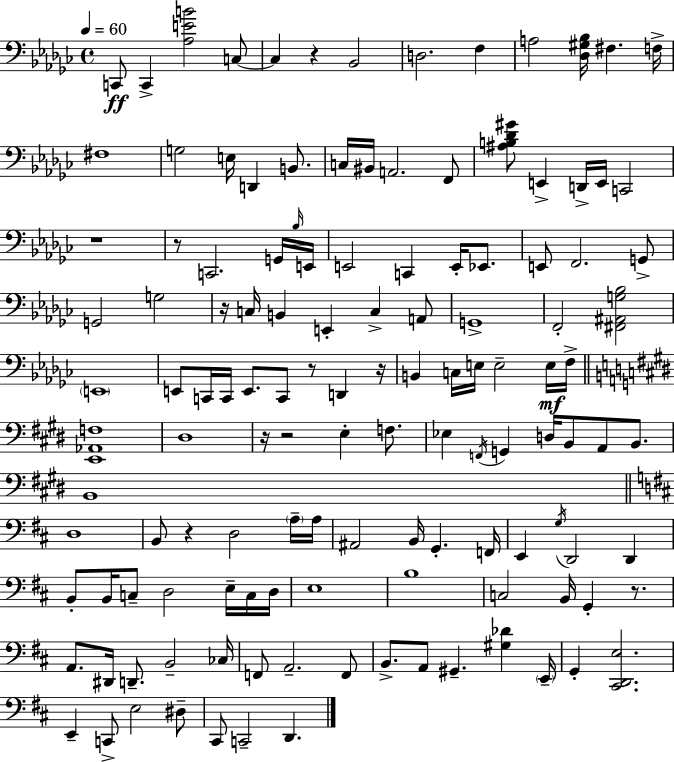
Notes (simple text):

C2/e C2/q [Ab3,E4,B4]/h C3/e C3/q R/q Bb2/h D3/h. F3/q A3/h [Db3,G#3,Bb3]/s F#3/q. F3/s F#3/w G3/h E3/s D2/q B2/e. C3/s B#2/s A2/h. F2/e [A#3,B3,Db4,G#4]/e E2/q D2/s E2/s C2/h R/w R/e C2/h. G2/s {Bb3/s} E2/s E2/h C2/q E2/s Eb2/e. E2/e F2/h. G2/e G2/h G3/h R/s C3/s B2/q E2/q C3/q A2/e G2/w F2/h [F#2,A#2,G3,Bb3]/h E2/w E2/e C2/s C2/s E2/e. C2/e R/e D2/q R/s B2/q C3/s E3/s E3/h E3/s F3/s [E2,Ab2,F3]/w D#3/w R/s R/h E3/q F3/e. Eb3/q {F2/s} G2/q D3/s B2/e A2/e B2/e. B2/w D3/w B2/e R/q D3/h A3/s A3/s A#2/h B2/s G2/q. F2/s E2/q {G3/s} D2/h D2/q B2/e B2/s C3/e D3/h E3/s C3/s D3/s E3/w B3/w C3/h B2/s G2/q R/e. A2/e. D#2/s D2/e. B2/h Cb3/s F2/e A2/h. F2/e B2/e. A2/e G#2/q. [G#3,Db4]/q E2/s G2/q [C#2,D2,E3]/h. E2/q C2/e E3/h D#3/e C#2/e C2/h D2/q.